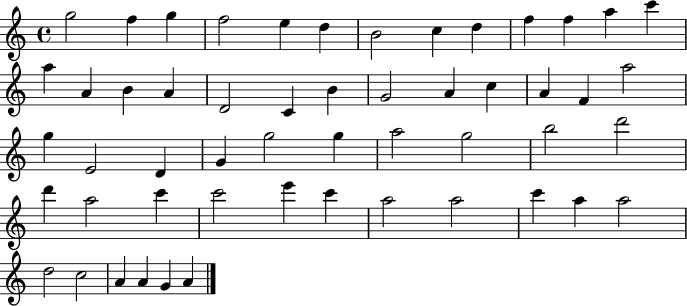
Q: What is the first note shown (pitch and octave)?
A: G5